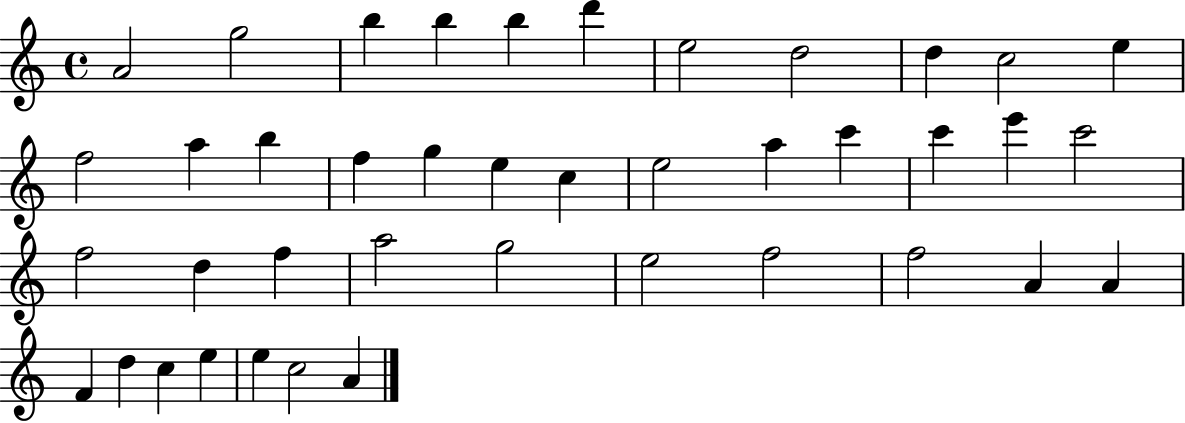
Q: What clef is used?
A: treble